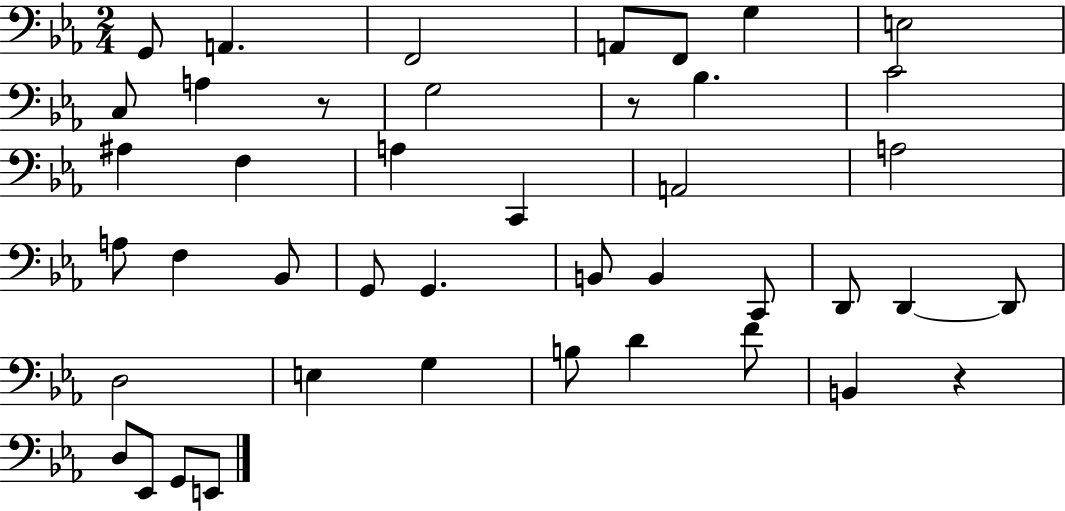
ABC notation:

X:1
T:
M:2/4
L:1/8
K:Eb clef=bass
G,, =A,,3 | F,,4 | =A,, F,, G,2 | =E,4 |
C, =A,2 z | G,4 | z B,3 | C4 |
^A,2 F,2 | =A,2 C,,2 | =A,,4 | =A,4 |
=A, F,2 B,, | G,, G,,3 | =B,, =B,,2 C,, | D,, D,,2- D,, |
D,4 | =E,2 G,2 | =B, D2 F | =B,,2 z2 |
D, E,, G,, =E,, |]